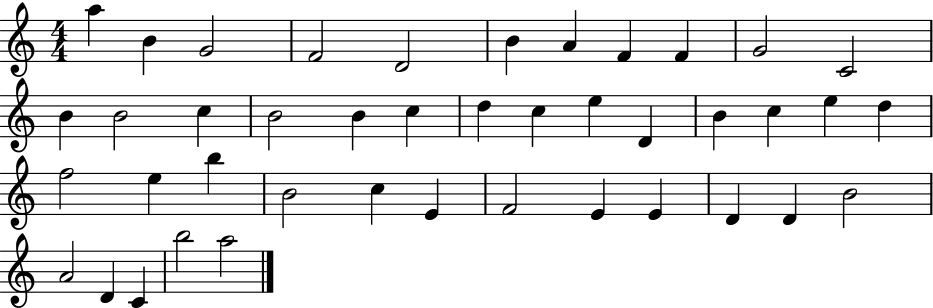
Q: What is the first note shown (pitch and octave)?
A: A5